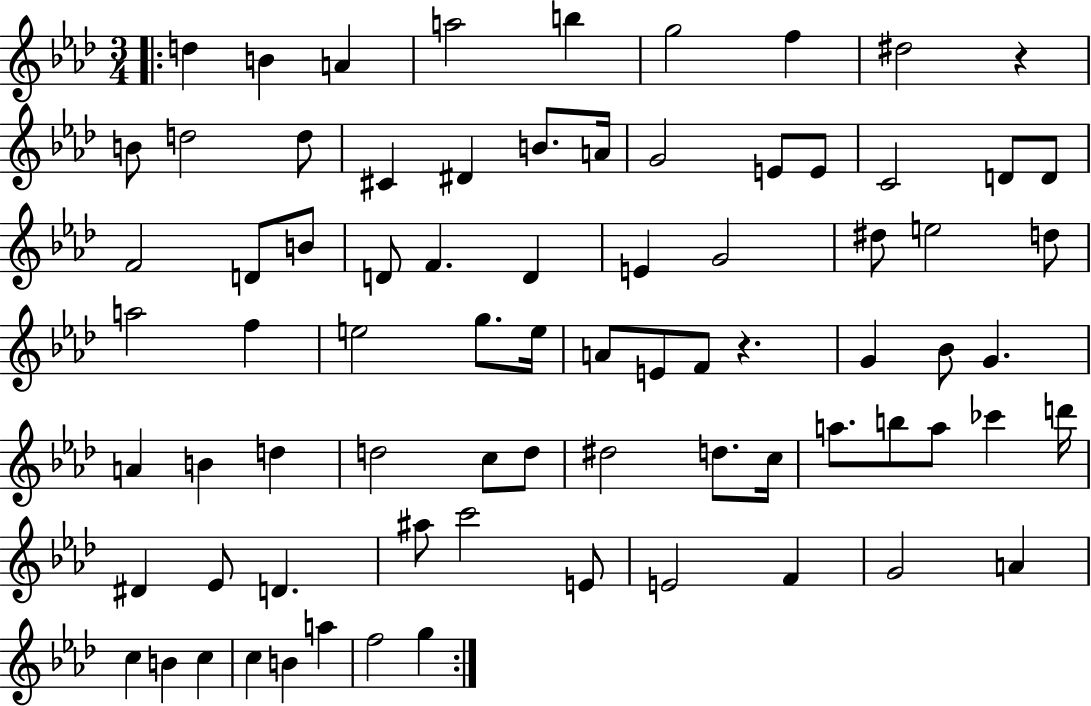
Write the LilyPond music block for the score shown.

{
  \clef treble
  \numericTimeSignature
  \time 3/4
  \key aes \major
  \repeat volta 2 { \bar ".|:" d''4 b'4 a'4 | a''2 b''4 | g''2 f''4 | dis''2 r4 | \break b'8 d''2 d''8 | cis'4 dis'4 b'8. a'16 | g'2 e'8 e'8 | c'2 d'8 d'8 | \break f'2 d'8 b'8 | d'8 f'4. d'4 | e'4 g'2 | dis''8 e''2 d''8 | \break a''2 f''4 | e''2 g''8. e''16 | a'8 e'8 f'8 r4. | g'4 bes'8 g'4. | \break a'4 b'4 d''4 | d''2 c''8 d''8 | dis''2 d''8. c''16 | a''8. b''8 a''8 ces'''4 d'''16 | \break dis'4 ees'8 d'4. | ais''8 c'''2 e'8 | e'2 f'4 | g'2 a'4 | \break c''4 b'4 c''4 | c''4 b'4 a''4 | f''2 g''4 | }
}